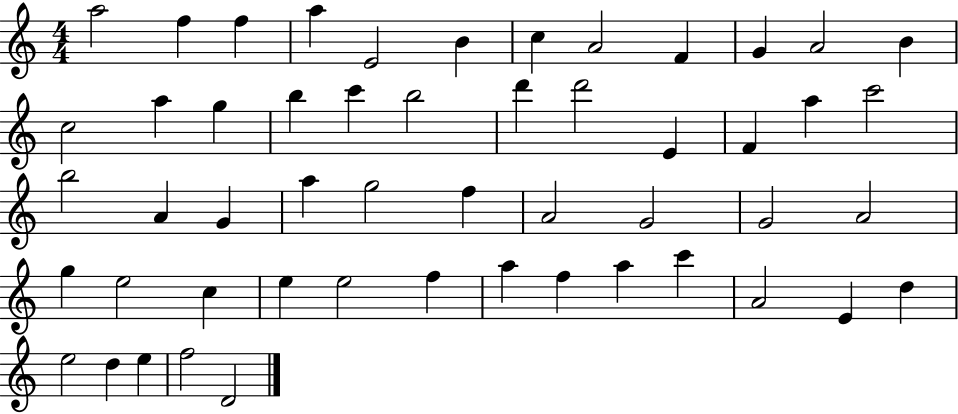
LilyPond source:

{
  \clef treble
  \numericTimeSignature
  \time 4/4
  \key c \major
  a''2 f''4 f''4 | a''4 e'2 b'4 | c''4 a'2 f'4 | g'4 a'2 b'4 | \break c''2 a''4 g''4 | b''4 c'''4 b''2 | d'''4 d'''2 e'4 | f'4 a''4 c'''2 | \break b''2 a'4 g'4 | a''4 g''2 f''4 | a'2 g'2 | g'2 a'2 | \break g''4 e''2 c''4 | e''4 e''2 f''4 | a''4 f''4 a''4 c'''4 | a'2 e'4 d''4 | \break e''2 d''4 e''4 | f''2 d'2 | \bar "|."
}